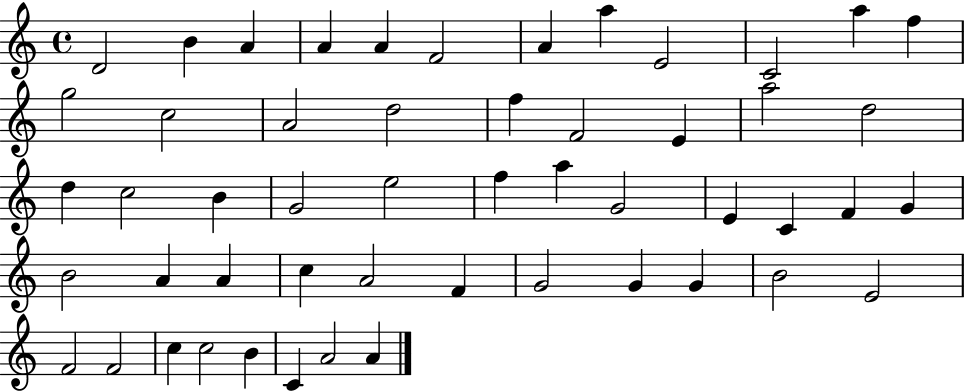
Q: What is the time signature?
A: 4/4